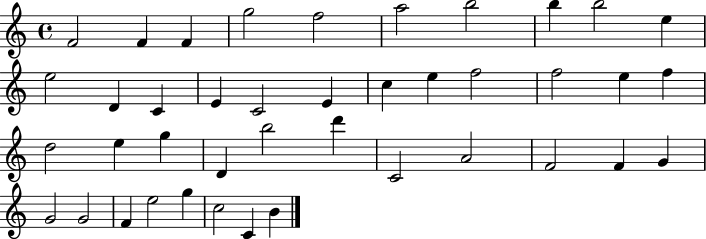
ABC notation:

X:1
T:
M:C
L:1/8
K:C
F4 F2 F2 | g4 f4 | a4 b4 | b2 b4 e2 |
e4 D2 C2 | E2 C4 E2 | c2 e2 f4 | f4 e2 f2 |
d4 e2 g2 | D2 b4 d'2 | C4 A4 | F4 F2 G2 |
G4 G4 | F2 e4 g2 | c4 C2 B2 |]